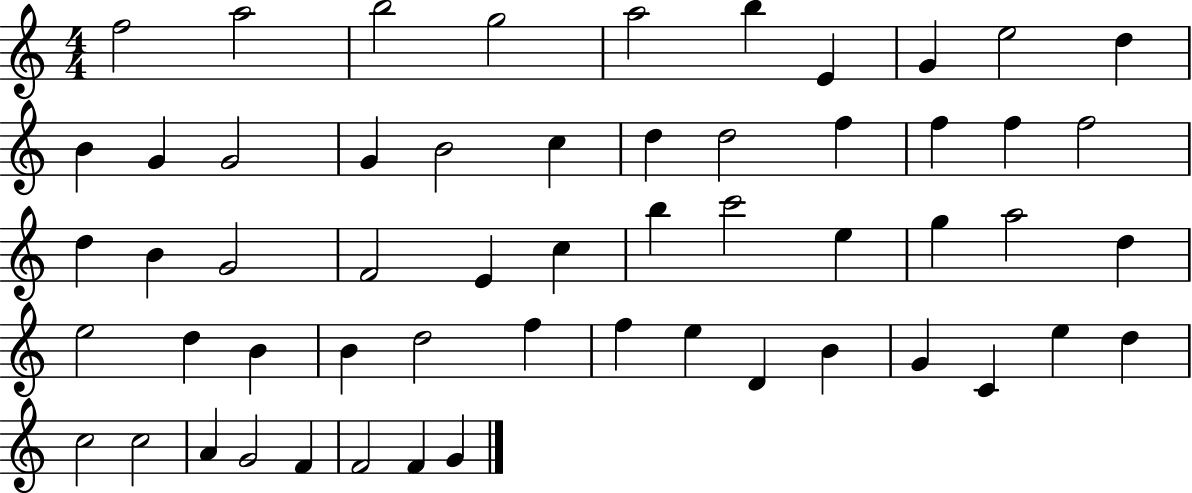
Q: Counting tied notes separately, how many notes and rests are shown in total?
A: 56